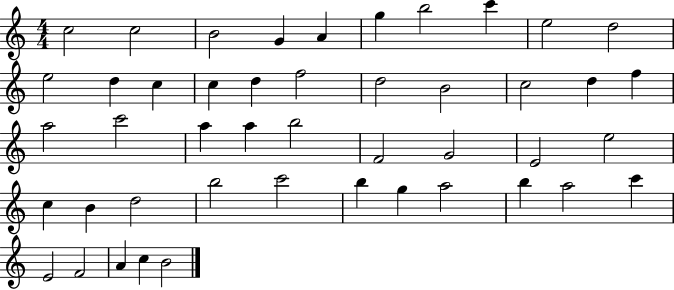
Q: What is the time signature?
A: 4/4